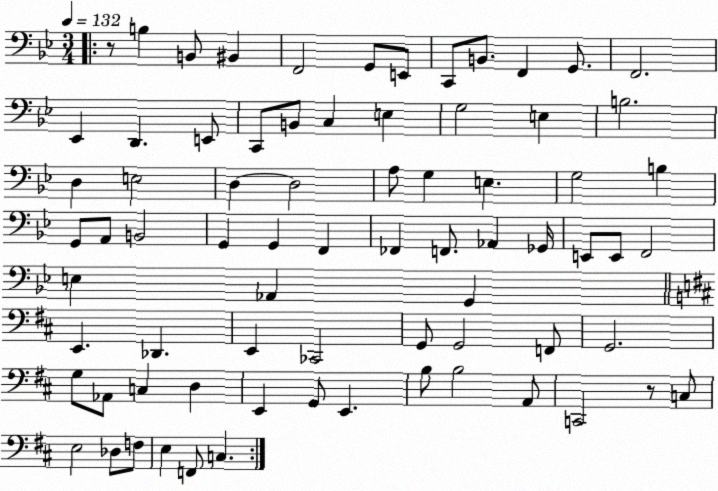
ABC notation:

X:1
T:
M:3/4
L:1/8
Q:1/4=132
K:Bb clef=bass
|: z =B,2 =B,, ^B,,2 | F,,4 G,, =E,, | C,, =B,,3/2 F,,2 G,,3/2 | F,,6 |
E,,2 D,,3 =E,, | C,, =B,, C,2 =E,2 | G,4 =E,2 | =B,6 |
D,2 =E,4 | D,2- D,4 | A, G,2 =E,3 | G,4 =B,2 |
G,, A,, =B,,4 | G,,2 G,,2 F,,2 | _F,,2 =F,,3/2 _A,,2 _G,,/2 | =E,, =E,, F,,4 |
=E,2 _A,,2 G,,2 ||
K:D clef=bass
E,,3 _D,,3 | E,,2 _C,,4 | G,, G,,4 =F,, | G,,6 |
G, _A,, =C,2 D,2 | E,,2 G,, E,,3 | B, B,4 A,, | =C,,4 z =C, |
E,4 _D, =F, | E,2 =F,, =C,3 :|